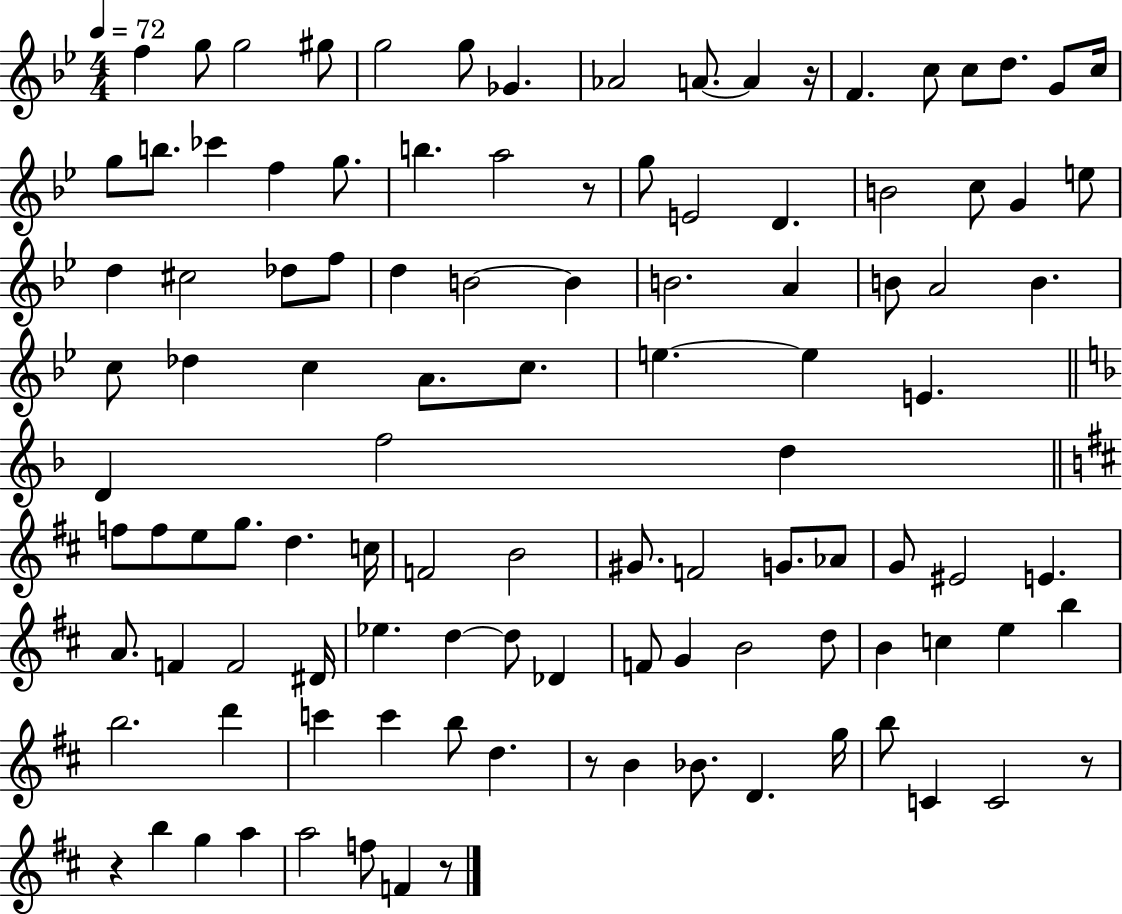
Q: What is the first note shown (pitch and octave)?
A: F5